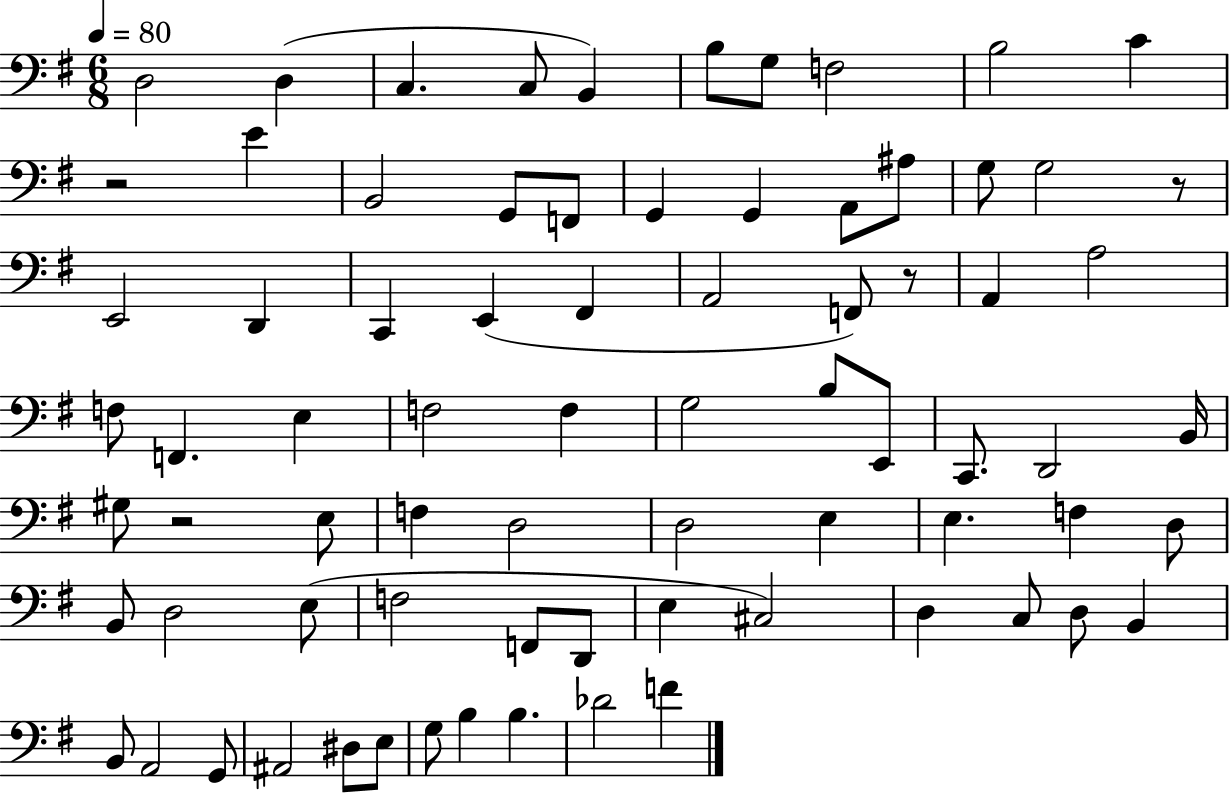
{
  \clef bass
  \numericTimeSignature
  \time 6/8
  \key g \major
  \tempo 4 = 80
  d2 d4( | c4. c8 b,4) | b8 g8 f2 | b2 c'4 | \break r2 e'4 | b,2 g,8 f,8 | g,4 g,4 a,8 ais8 | g8 g2 r8 | \break e,2 d,4 | c,4 e,4( fis,4 | a,2 f,8) r8 | a,4 a2 | \break f8 f,4. e4 | f2 f4 | g2 b8 e,8 | c,8. d,2 b,16 | \break gis8 r2 e8 | f4 d2 | d2 e4 | e4. f4 d8 | \break b,8 d2 e8( | f2 f,8 d,8 | e4 cis2) | d4 c8 d8 b,4 | \break b,8 a,2 g,8 | ais,2 dis8 e8 | g8 b4 b4. | des'2 f'4 | \break \bar "|."
}